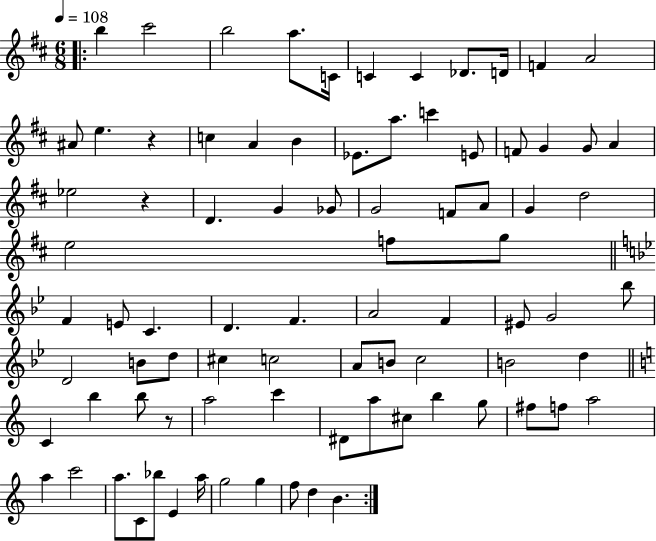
{
  \clef treble
  \numericTimeSignature
  \time 6/8
  \key d \major
  \tempo 4 = 108
  \repeat volta 2 { \bar ".|:" b''4 cis'''2 | b''2 a''8. c'16 | c'4 c'4 des'8. d'16 | f'4 a'2 | \break ais'8 e''4. r4 | c''4 a'4 b'4 | ees'8. a''8. c'''4 e'8 | f'8 g'4 g'8 a'4 | \break ees''2 r4 | d'4. g'4 ges'8 | g'2 f'8 a'8 | g'4 d''2 | \break e''2 f''8 g''8 | \bar "||" \break \key bes \major f'4 e'8 c'4. | d'4. f'4. | a'2 f'4 | eis'8 g'2 bes''8 | \break d'2 b'8 d''8 | cis''4 c''2 | a'8 b'8 c''2 | b'2 d''4 | \break \bar "||" \break \key c \major c'4 b''4 b''8 r8 | a''2 c'''4 | dis'8 a''8 cis''8 b''4 g''8 | fis''8 f''8 a''2 | \break a''4 c'''2 | a''8. c'8 bes''8 e'4 a''16 | g''2 g''4 | f''8 d''4 b'4. | \break }
}